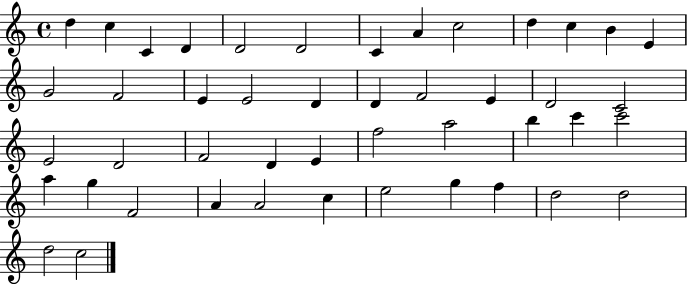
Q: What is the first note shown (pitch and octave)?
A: D5